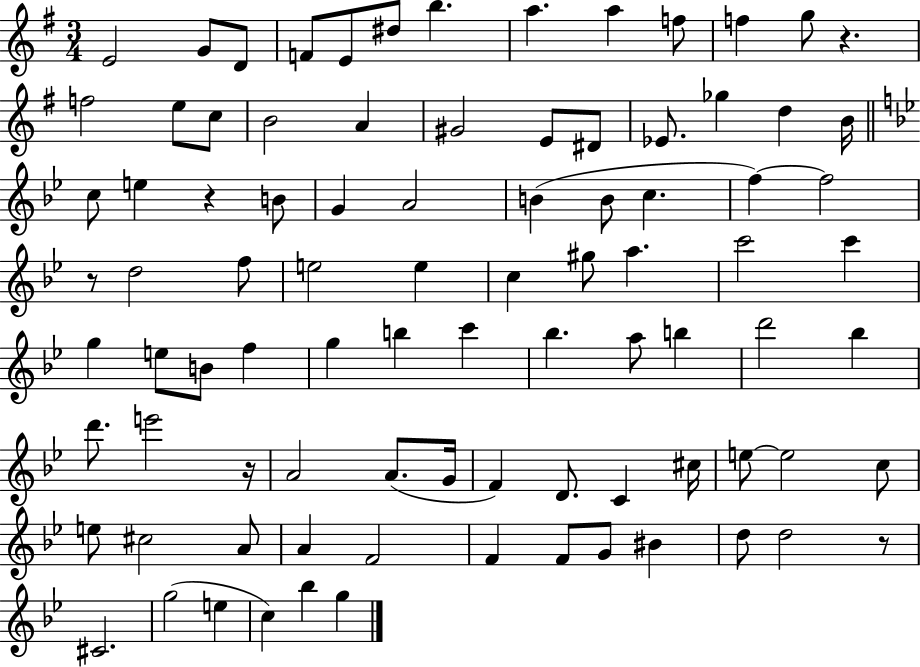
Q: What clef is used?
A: treble